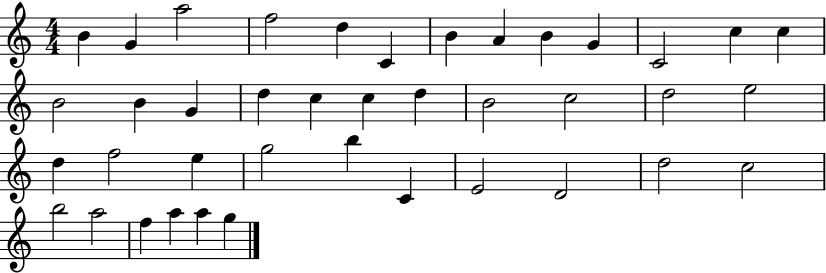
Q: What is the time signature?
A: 4/4